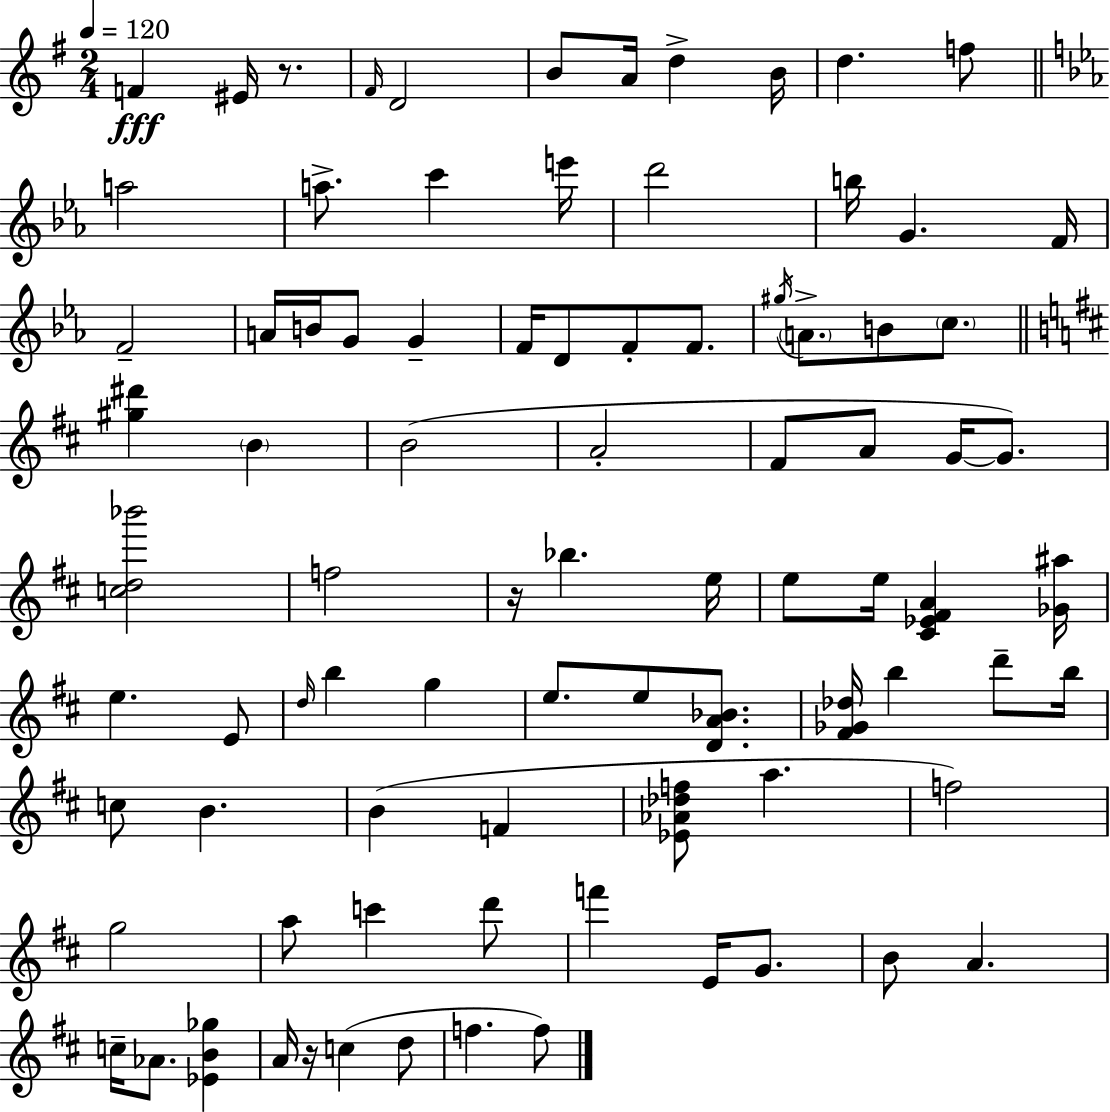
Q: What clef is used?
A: treble